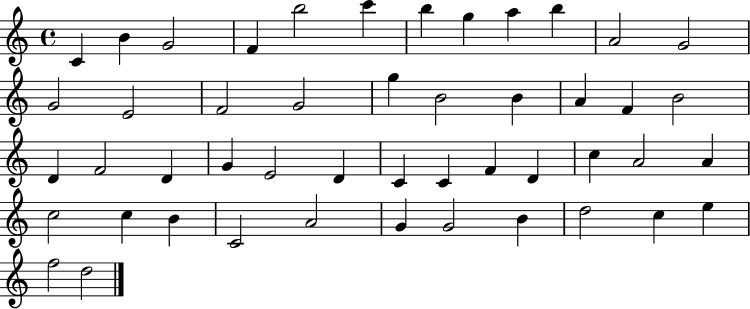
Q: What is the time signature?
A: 4/4